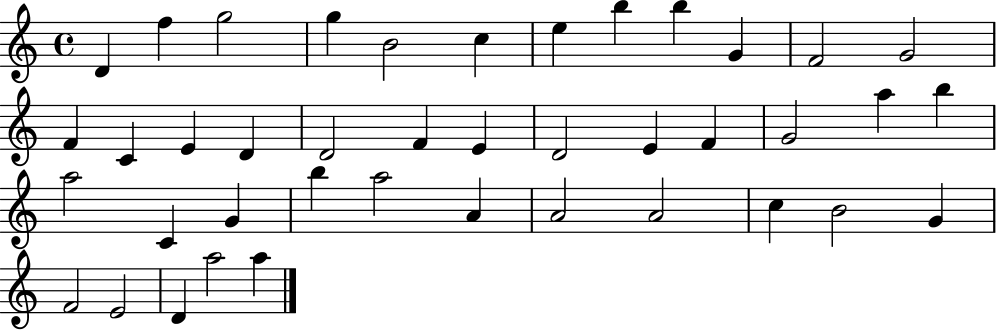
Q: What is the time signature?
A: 4/4